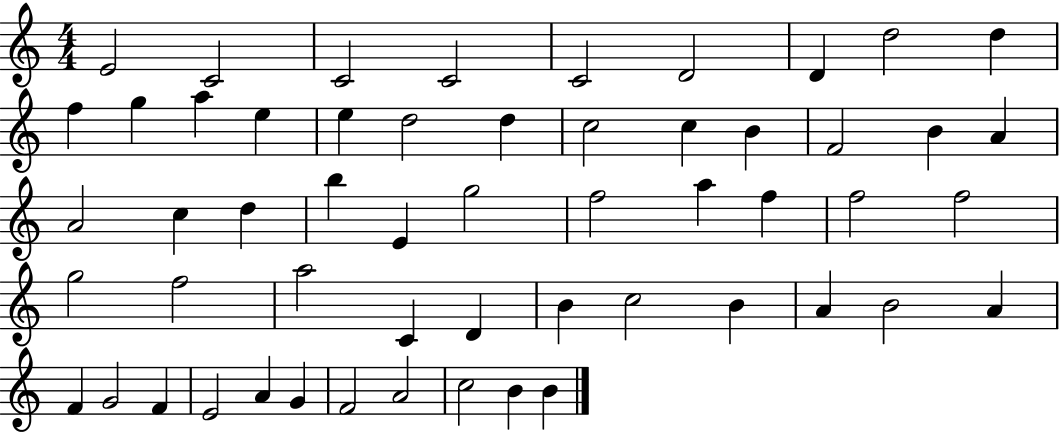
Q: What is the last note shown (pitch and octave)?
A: B4